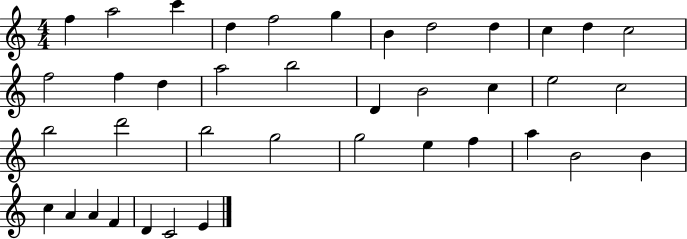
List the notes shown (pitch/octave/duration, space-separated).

F5/q A5/h C6/q D5/q F5/h G5/q B4/q D5/h D5/q C5/q D5/q C5/h F5/h F5/q D5/q A5/h B5/h D4/q B4/h C5/q E5/h C5/h B5/h D6/h B5/h G5/h G5/h E5/q F5/q A5/q B4/h B4/q C5/q A4/q A4/q F4/q D4/q C4/h E4/q